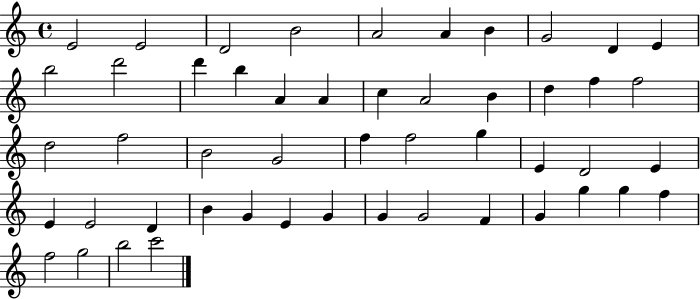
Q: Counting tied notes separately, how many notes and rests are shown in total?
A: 50